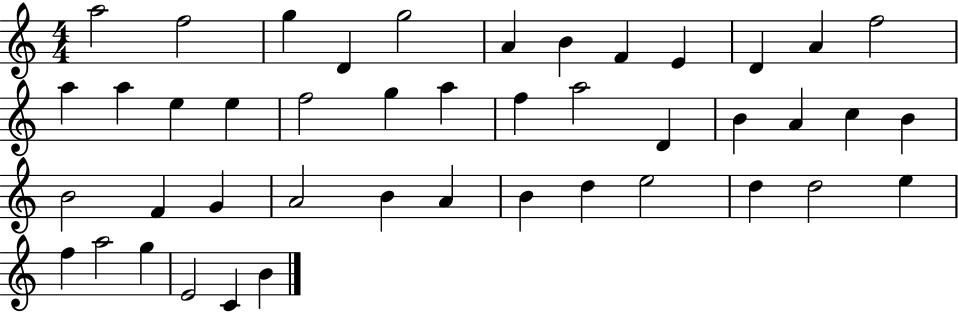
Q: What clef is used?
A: treble